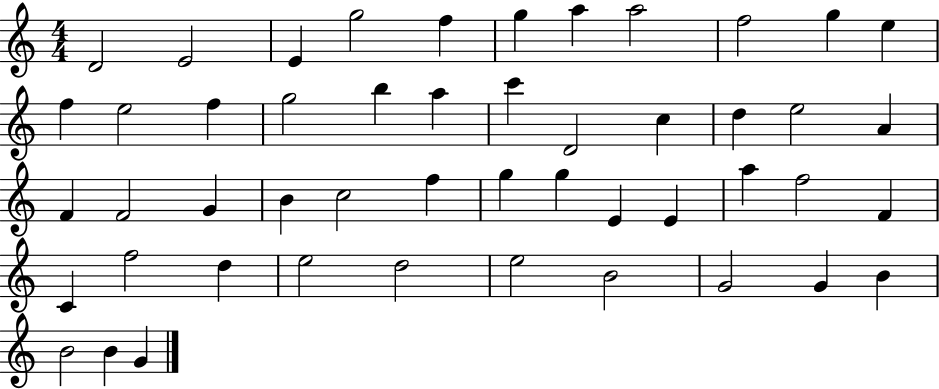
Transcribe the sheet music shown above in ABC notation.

X:1
T:
M:4/4
L:1/8
K:C
D4 E4 | E2 g4 f2 | g2 a2 a4 | f4 g2 e2 |
f2 e4 f2 | g4 b2 a2 | c'2 D4 c2 | d2 e4 A2 |
F2 F4 G2 | B2 c4 f2 | g2 g2 E2 E2 | a2 f4 F2 |
C2 f4 d2 | e4 d4 | e4 B4 | G4 G2 B2 |
B4 B2 G2 |]